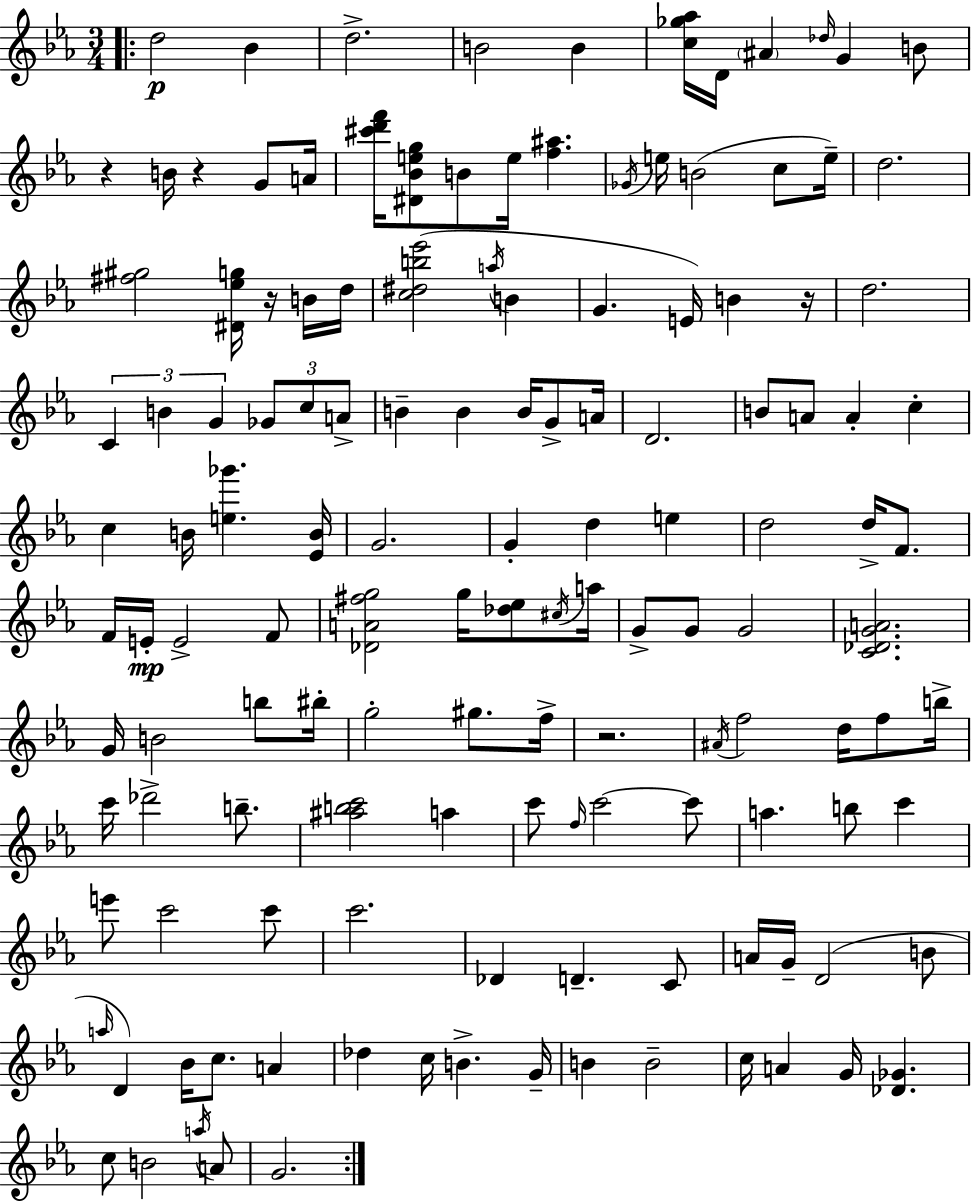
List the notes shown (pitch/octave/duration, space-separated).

D5/h Bb4/q D5/h. B4/h B4/q [C5,Gb5,Ab5]/s D4/s A#4/q {Db5/s} G4/q B4/e R/q B4/s R/q G4/e A4/s [C#6,D6,F6]/s [D#4,Bb4,E5,G5]/e B4/e E5/s [F5,A#5]/q. {Gb4/s} E5/s B4/h C5/e E5/s D5/h. [F#5,G#5]/h [D#4,Eb5,G5]/s R/s B4/s D5/s [C5,D#5,B5,Eb6]/h {A5/s} B4/q G4/q. E4/s B4/q R/s D5/h. 3(C4/q B4/q G4/q) 3(Gb4/e C5/e A4/e) B4/q B4/q B4/s G4/e A4/s D4/h. B4/e A4/e A4/q C5/q C5/q B4/s [E5,Gb6]/q. [Eb4,B4]/s G4/h. G4/q D5/q E5/q D5/h D5/s F4/e. F4/s E4/s E4/h F4/e [Db4,A4,F#5,G5]/h G5/s [Db5,Eb5]/e {C#5/s} A5/s G4/e G4/e G4/h [C4,Db4,G4,A4]/h. G4/s B4/h B5/e B#5/s G5/h G#5/e. F5/s R/h. {A#4/s} F5/h D5/s F5/e B5/s C6/s Db6/h B5/e. [A#5,B5,C6]/h A5/q C6/e {F5/s} C6/h C6/e A5/q. B5/e C6/q E6/e C6/h C6/e C6/h. Db4/q D4/q. C4/e A4/s G4/s D4/h B4/e {A5/s} D4/q Bb4/s C5/e. A4/q Db5/q C5/s B4/q. G4/s B4/q B4/h C5/s A4/q G4/s [Db4,Gb4]/q. C5/e B4/h {A5/s} A4/e G4/h.